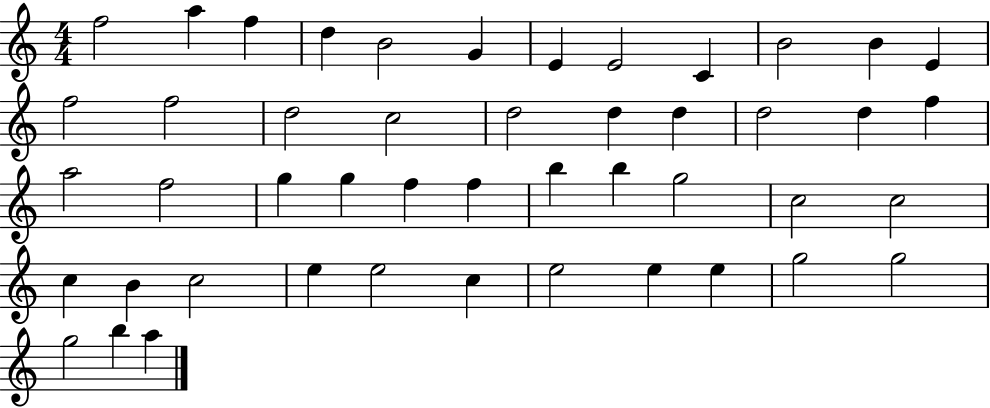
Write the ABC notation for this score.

X:1
T:
M:4/4
L:1/8
K:C
f4 a2 f2 | d2 B4 G2 | E2 E4 C2 | B4 B2 E2 |
f4 f4 | d4 c4 | d4 d2 d2 | d4 d2 f2 |
a4 f4 | g2 g2 f2 f2 | b2 b2 g4 | c4 c4 |
c2 B2 c4 | e2 e4 c2 | e4 e2 e2 | g4 g4 |
g4 b2 a2 |]